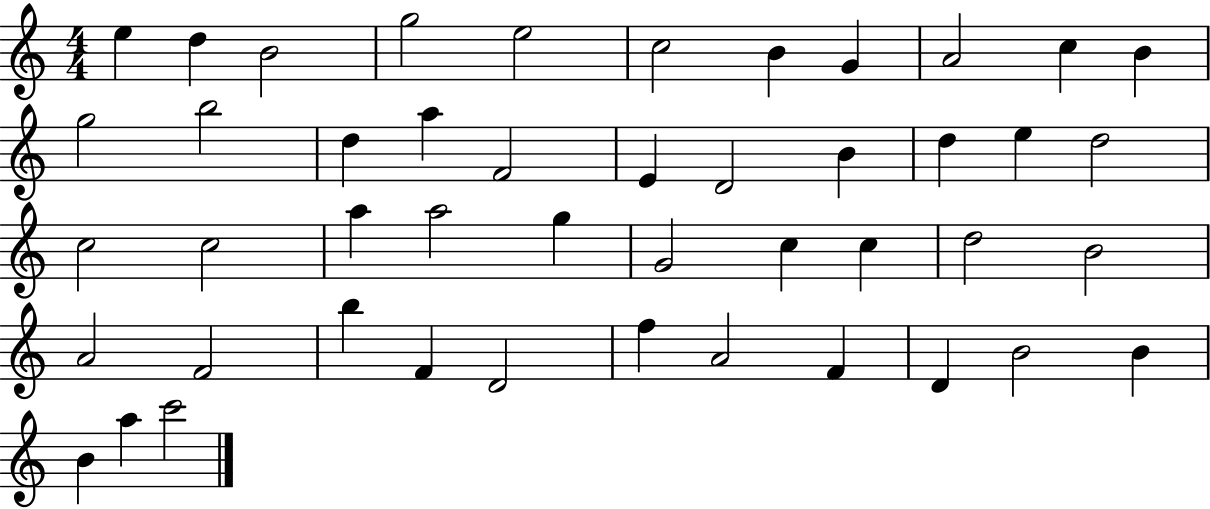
X:1
T:
M:4/4
L:1/8
K:C
e2 d2 B4 | g4 e4 | c4 B2 G2 | A4 c2 B2 |
g4 b4 | d2 a2 F4 | E2 D4 B2 | d2 e2 d4 |
c4 c4 | a2 a4 g2 | G4 c2 c2 | d4 B4 |
A4 F4 | b2 F2 D4 | f2 A4 F2 | D2 B4 B2 |
B2 a2 c'4 |]